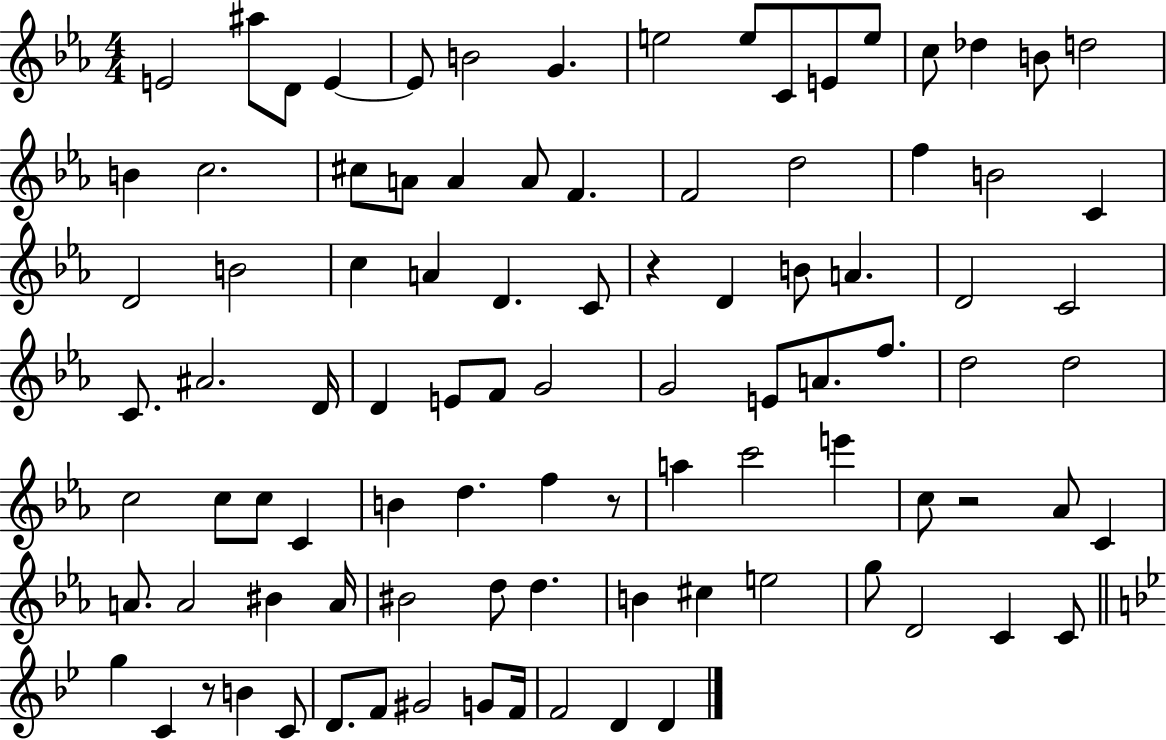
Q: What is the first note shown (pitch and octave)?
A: E4